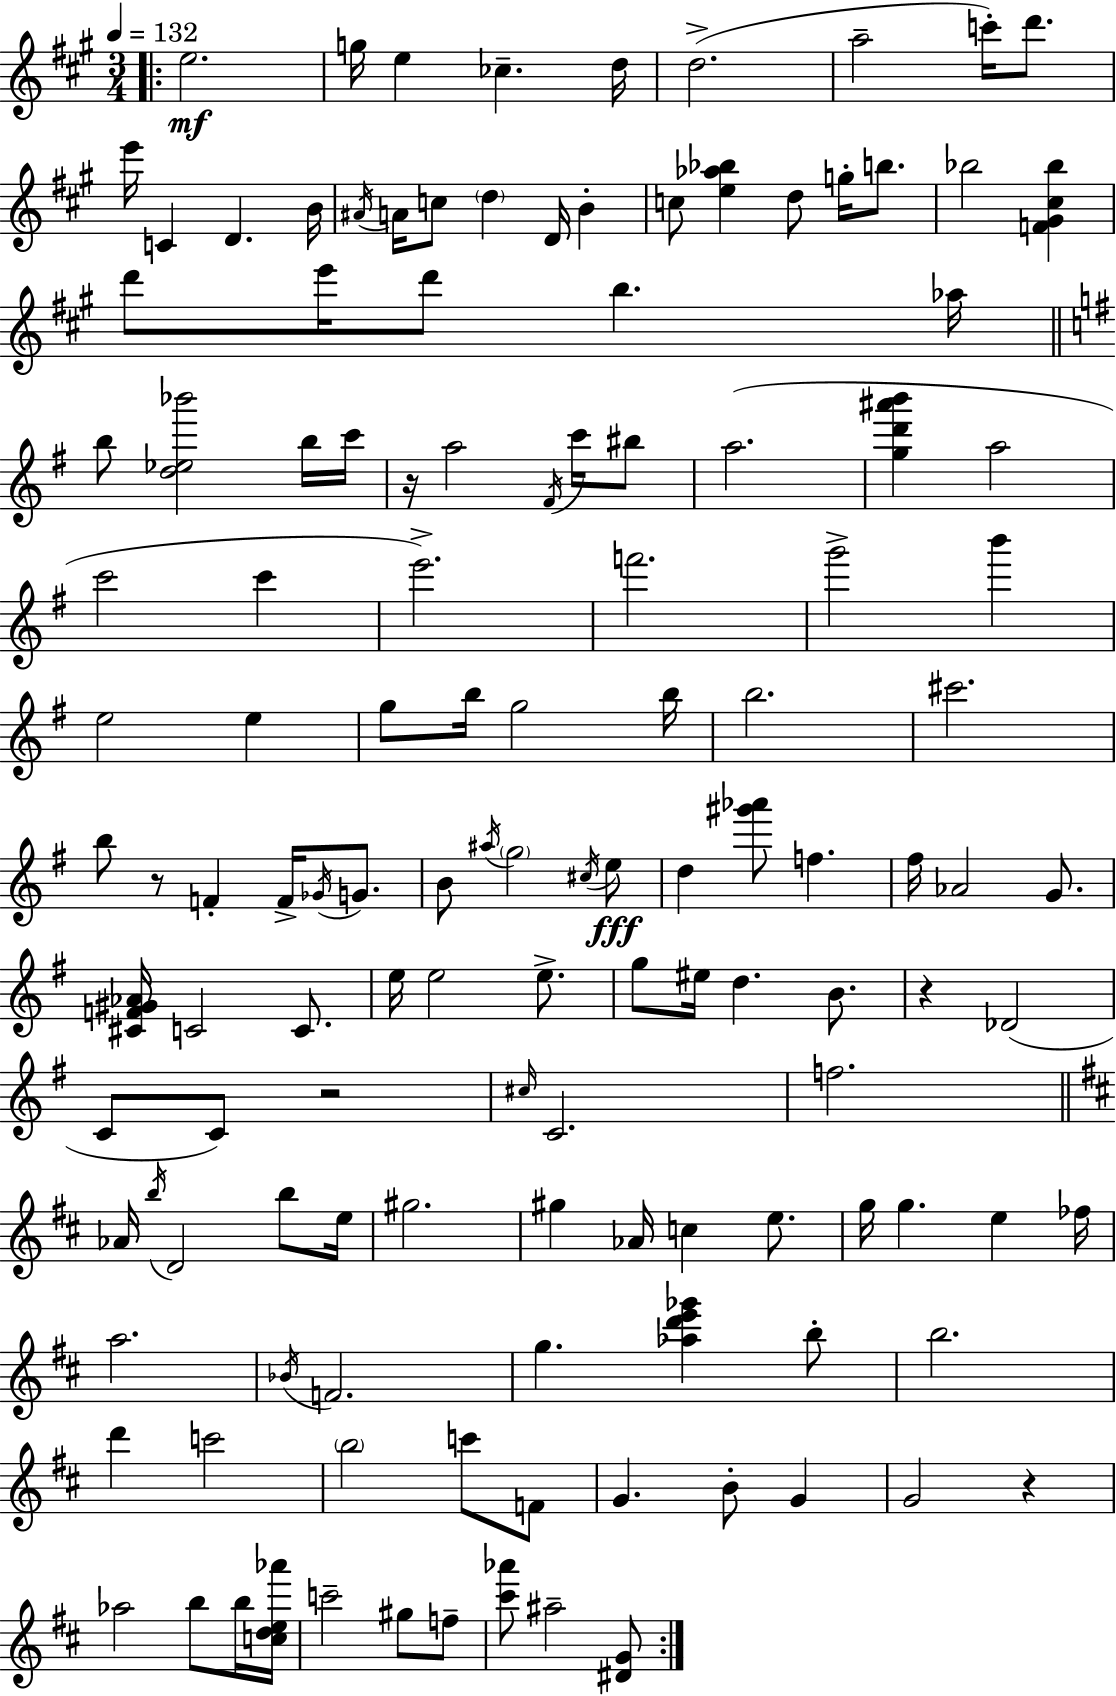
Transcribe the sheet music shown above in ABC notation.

X:1
T:
M:3/4
L:1/8
Q:1/4=132
K:A
|: !mf!e6 | =g/2 e2 !tenuto!_c3 d/2 | (!accent!d6 | !tenuto!a4 .=c'/2) d'3/2 |
e'/2 =C2 D3 B/2 | {/^A/2} =A/2 =c d2 D/2 .B2 | =c [e_a_b]2 d .=g/2 =b3/2 | _b4 [=FGc_b]2 |
d' e'/2 d' b3 _a/2 ||
K:G
b [d_e_b']4 =b/2 c'/2 | z/2 a4 {/F/2} c'/2 ^b | (a6 | [gd'^a'b']2 =a4 |
c'4 c'2 | !accent!e'6) | =f'6 | !accent!g'4 b'2 |
e4 e2 | g b/2 g4 b/2 | b6 | ^c'6 |
b z .=F2 !accent!=F/2 {/_G/2} =G3/2 | B {/^a/2} g4 {/^c/2} !fff!e | d2 [^g'_a'] =f3 | f/2 _A4 G3/2 |
[^C=F^G_A]/2 =C4 =C3/2 | e/2 e4 !accent!e3/2 | g ^e/2 d3 B3/2 | z2 (_D4 |
C C) z4 | {^c/2} =C6 | =f6 ||
K:D
_A/2 {/b/2} D4 b e/2 | ^g6 | ^g2 _A/2 =c2 e3/2 | g/2 g3 e2 _f/2 |
a6 | {/_B/2} =F6 | g3 [_ad'e'_g']2 .b | b6 |
d'2 =c'4 | b4 =c' =F | G3 .B G2 | G4 z2 |
_a4 b b/2 [=cde_a']/2 | !tenuto!=c'4 ^g !tenuto!=f | [c'_a'] !tenuto!^a4 [^DG] :|